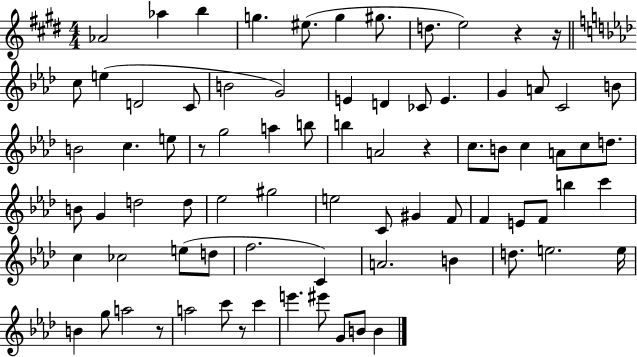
Ab4/h Ab5/q B5/q G5/q. E#5/e. G5/q G#5/e. D5/e. E5/h R/q R/s C5/e E5/q D4/h C4/e B4/h G4/h E4/q D4/q Cb4/e E4/q. G4/q A4/e C4/h B4/e B4/h C5/q. E5/e R/e G5/h A5/q B5/e B5/q A4/h R/q C5/e. B4/e C5/q A4/e C5/e D5/e. B4/e G4/q D5/h D5/e Eb5/h G#5/h E5/h C4/e G#4/q F4/e F4/q E4/e F4/e B5/q C6/q C5/q Cb5/h E5/e D5/e F5/h. C4/q A4/h. B4/q D5/e. E5/h. E5/s B4/q G5/e A5/h R/e A5/h C6/e R/e C6/q E6/q. E#6/e G4/e B4/e B4/q